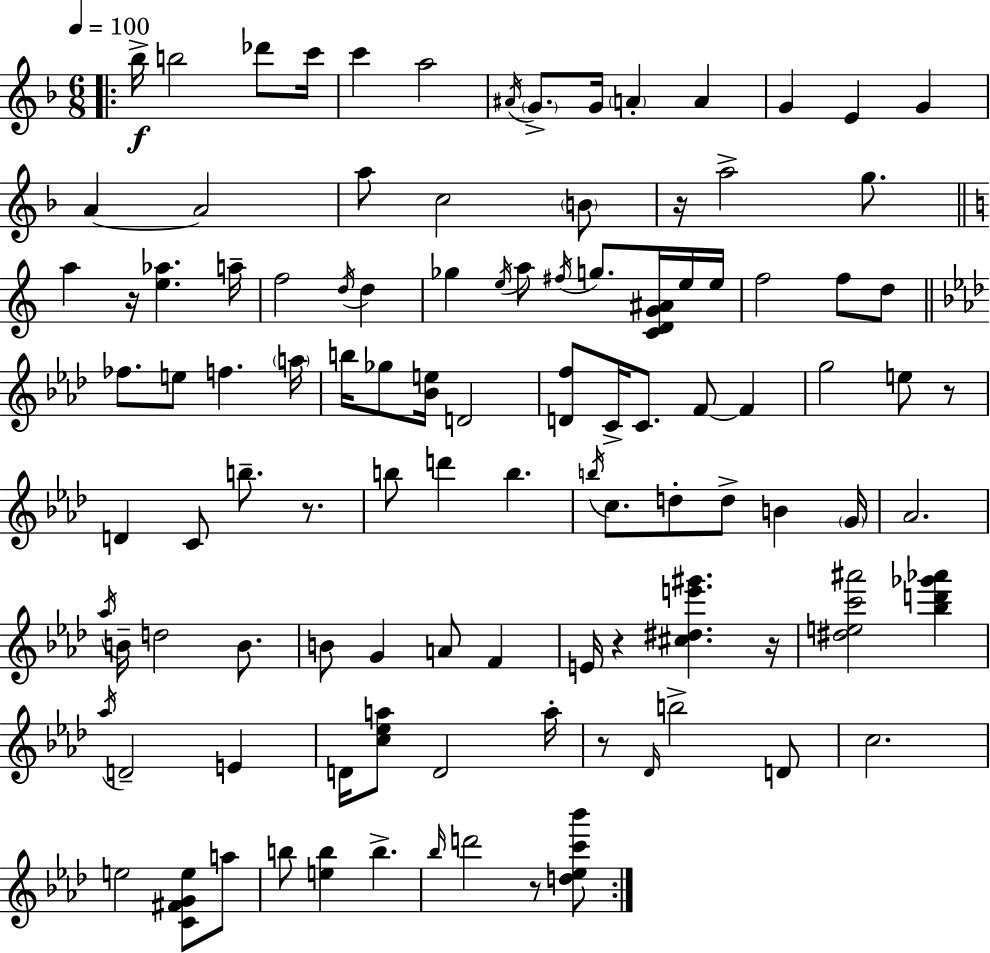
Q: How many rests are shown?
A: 8